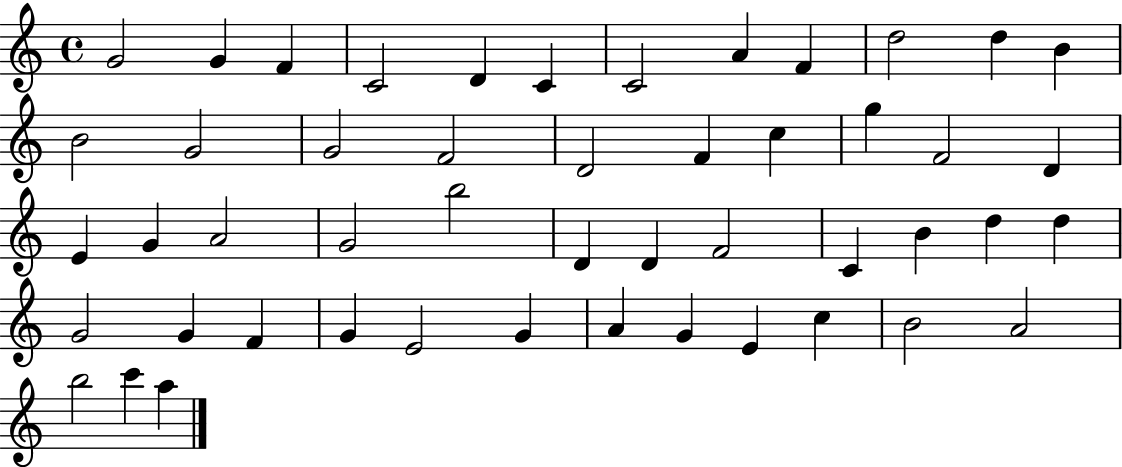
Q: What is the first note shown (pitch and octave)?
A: G4